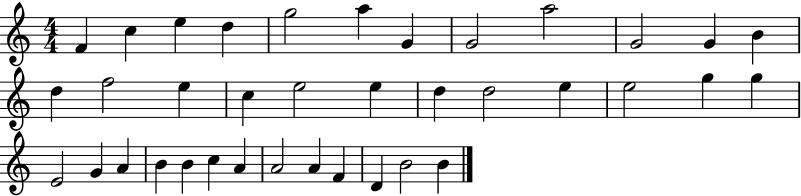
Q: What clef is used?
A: treble